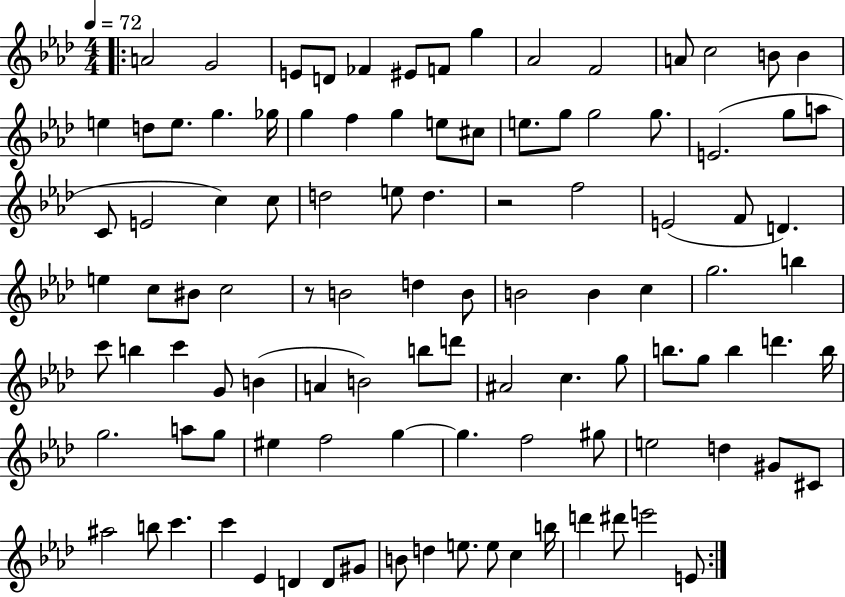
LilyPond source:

{
  \clef treble
  \numericTimeSignature
  \time 4/4
  \key aes \major
  \tempo 4 = 72
  \repeat volta 2 { \bar ".|:" a'2 g'2 | e'8 d'8 fes'4 eis'8 f'8 g''4 | aes'2 f'2 | a'8 c''2 b'8 b'4 | \break e''4 d''8 e''8. g''4. ges''16 | g''4 f''4 g''4 e''8 cis''8 | e''8. g''8 g''2 g''8. | e'2.( g''8 a''8 | \break c'8 e'2 c''4) c''8 | d''2 e''8 d''4. | r2 f''2 | e'2( f'8 d'4.) | \break e''4 c''8 bis'8 c''2 | r8 b'2 d''4 b'8 | b'2 b'4 c''4 | g''2. b''4 | \break c'''8 b''4 c'''4 g'8 b'4( | a'4 b'2) b''8 d'''8 | ais'2 c''4. g''8 | b''8. g''8 b''4 d'''4. b''16 | \break g''2. a''8 g''8 | eis''4 f''2 g''4~ | g''4. f''2 gis''8 | e''2 d''4 gis'8 cis'8 | \break ais''2 b''8 c'''4. | c'''4 ees'4 d'4 d'8 gis'8 | b'8 d''4 e''8. e''8 c''4 b''16 | d'''4 dis'''8 e'''2 e'8 | \break }
}